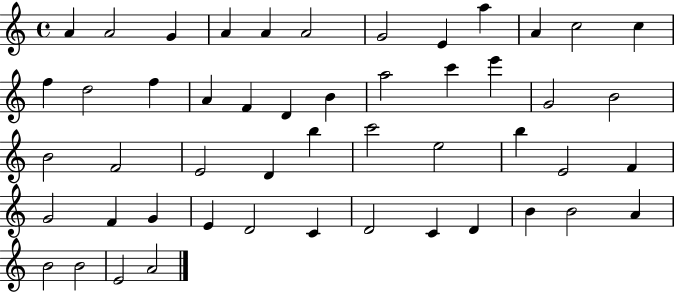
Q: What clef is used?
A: treble